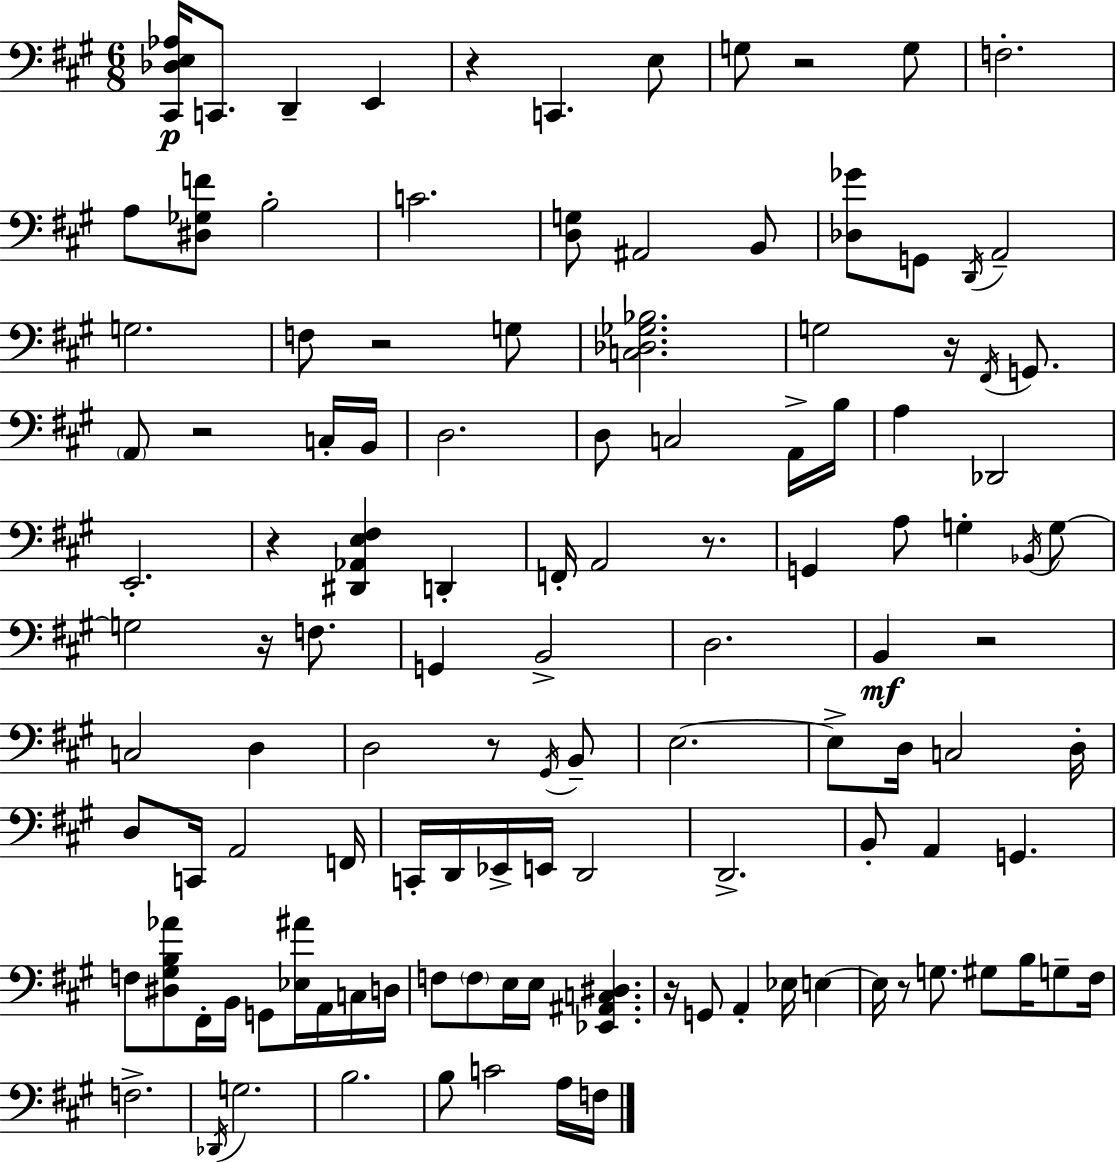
[C#2,Db3,E3,Ab3]/s C2/e. D2/q E2/q R/q C2/q. E3/e G3/e R/h G3/e F3/h. A3/e [D#3,Gb3,F4]/e B3/h C4/h. [D3,G3]/e A#2/h B2/e [Db3,Gb4]/e G2/e {D2/s} A2/h G3/h. F3/e R/h G3/e [C3,Db3,Gb3,Bb3]/h. G3/h R/s {F#2/s} G2/e. A2/e R/h C3/s B2/s D3/h. D3/e C3/h A2/s B3/s A3/q Db2/h E2/h. R/q [D#2,Ab2,E3,F#3]/q D2/q F2/s A2/h R/e. G2/q A3/e G3/q {Bb2/s} G3/e G3/h R/s F3/e. G2/q B2/h D3/h. B2/q R/h C3/h D3/q D3/h R/e {G#2/s} B2/e E3/h. E3/e D3/s C3/h D3/s D3/e C2/s A2/h F2/s C2/s D2/s Eb2/s E2/s D2/h D2/h. B2/e A2/q G2/q. F3/e [D#3,G#3,B3,Ab4]/e F#2/s B2/s G2/e [Eb3,A#4]/s A2/s C3/s D3/s F3/e F3/e E3/s E3/s [Eb2,A#2,C3,D#3]/q. R/s G2/e A2/q Eb3/s E3/q E3/s R/e G3/e. G#3/e B3/s G3/e F#3/s F3/h. {Db2/s} G3/h. B3/h. B3/e C4/h A3/s F3/s